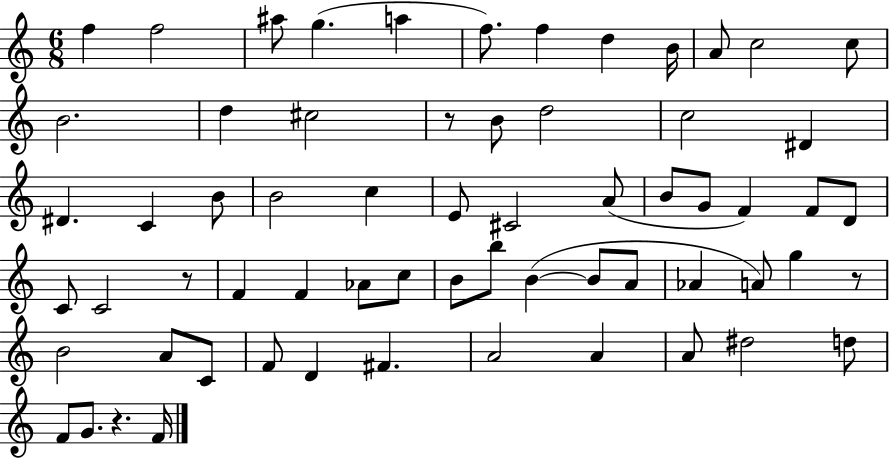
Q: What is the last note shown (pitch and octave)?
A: F4